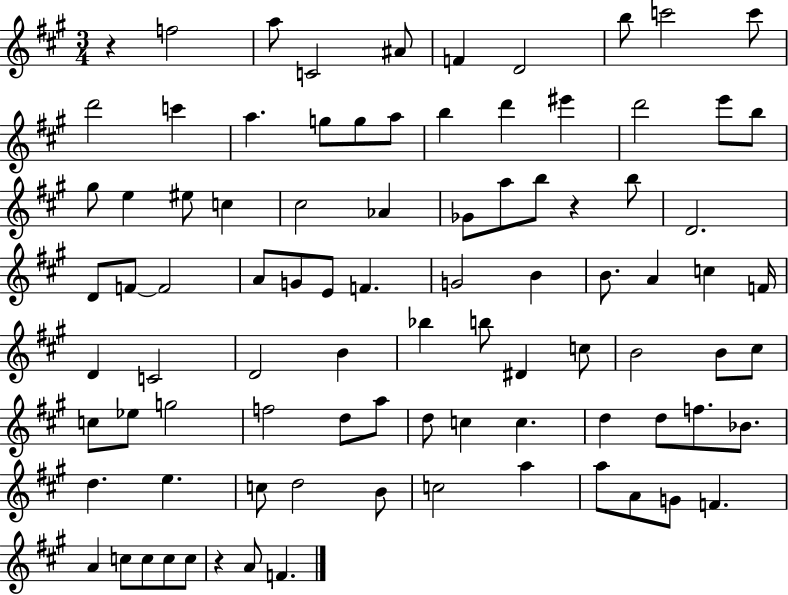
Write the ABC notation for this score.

X:1
T:
M:3/4
L:1/8
K:A
z2 =f4 | a =C4 ^A | =F2 D4 | b =c'4 =c' |
d'4 =c'2 | a3 =g =g a | b2 d'2 ^e'2 | d'4 e' b |
g e2 ^e =c2 | c4 _A2 | _G a b z2 b | D6 |
D =F- =F4 | A =G E =F3 | =G4 B2 | B3/2 A2 =c2 =F/2 |
D2 =C4 | D4 B2 | _b2 =b ^D2 =c | B4 B c |
=c _e =g4 | =f4 d a | d =c2 =c3 | d2 d =f3/2 _B3/2 |
d3 e3 | =c d4 B | =c4 a2 | a A =G =F3 |
A2 =c =c =c =c | z2 A =F3 |]